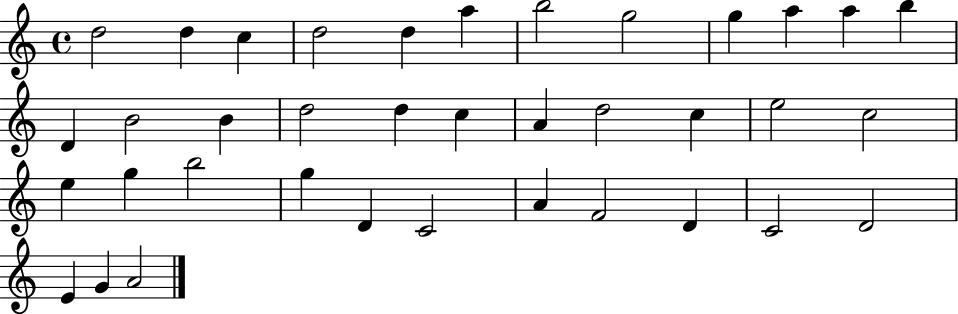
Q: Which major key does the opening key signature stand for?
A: C major